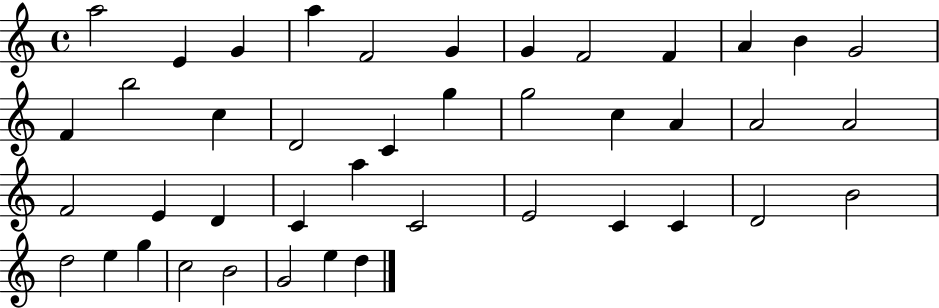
{
  \clef treble
  \time 4/4
  \defaultTimeSignature
  \key c \major
  a''2 e'4 g'4 | a''4 f'2 g'4 | g'4 f'2 f'4 | a'4 b'4 g'2 | \break f'4 b''2 c''4 | d'2 c'4 g''4 | g''2 c''4 a'4 | a'2 a'2 | \break f'2 e'4 d'4 | c'4 a''4 c'2 | e'2 c'4 c'4 | d'2 b'2 | \break d''2 e''4 g''4 | c''2 b'2 | g'2 e''4 d''4 | \bar "|."
}